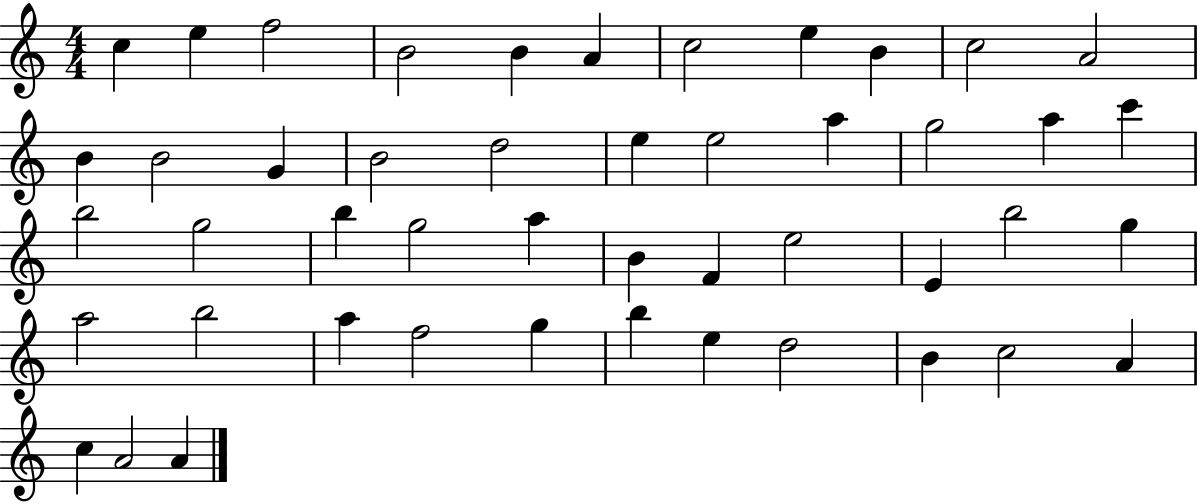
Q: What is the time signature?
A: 4/4